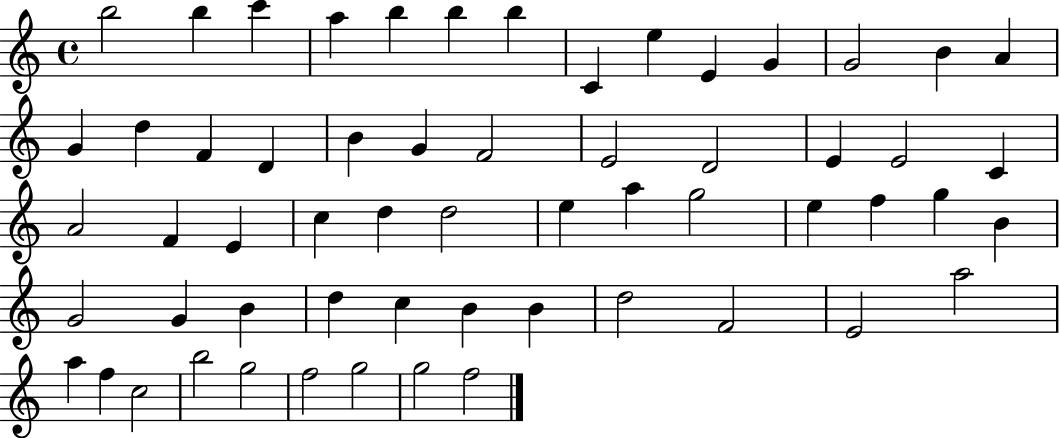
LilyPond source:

{
  \clef treble
  \time 4/4
  \defaultTimeSignature
  \key c \major
  b''2 b''4 c'''4 | a''4 b''4 b''4 b''4 | c'4 e''4 e'4 g'4 | g'2 b'4 a'4 | \break g'4 d''4 f'4 d'4 | b'4 g'4 f'2 | e'2 d'2 | e'4 e'2 c'4 | \break a'2 f'4 e'4 | c''4 d''4 d''2 | e''4 a''4 g''2 | e''4 f''4 g''4 b'4 | \break g'2 g'4 b'4 | d''4 c''4 b'4 b'4 | d''2 f'2 | e'2 a''2 | \break a''4 f''4 c''2 | b''2 g''2 | f''2 g''2 | g''2 f''2 | \break \bar "|."
}